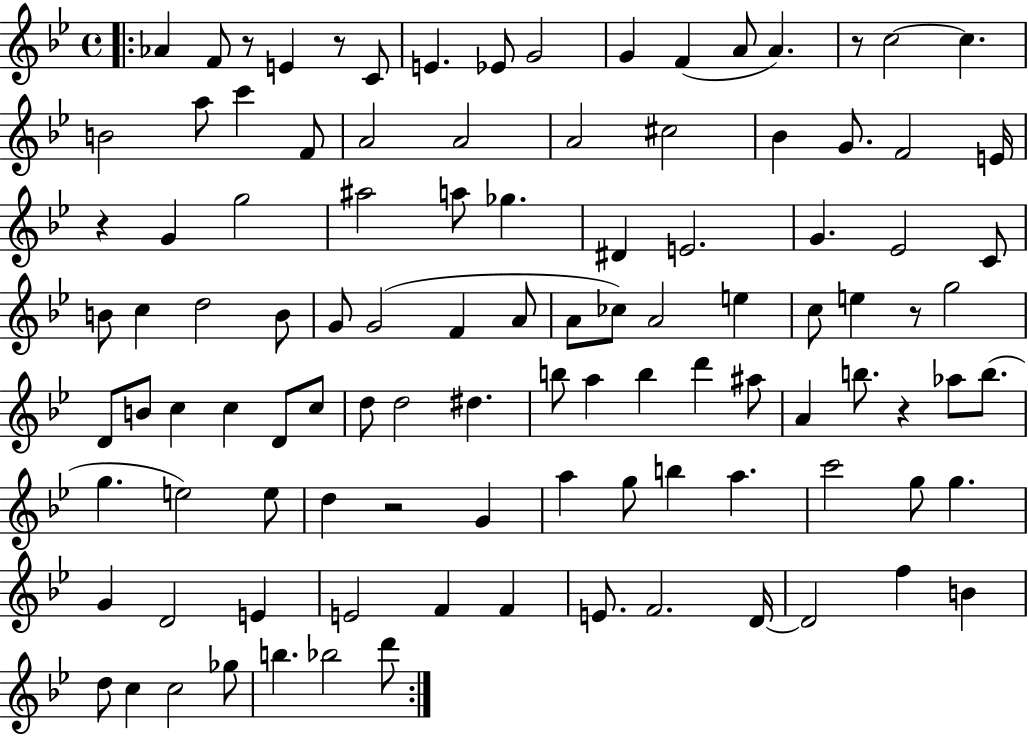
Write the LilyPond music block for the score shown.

{
  \clef treble
  \time 4/4
  \defaultTimeSignature
  \key bes \major
  \repeat volta 2 { \bar ".|:" aes'4 f'8 r8 e'4 r8 c'8 | e'4. ees'8 g'2 | g'4 f'4( a'8 a'4.) | r8 c''2~ c''4. | \break b'2 a''8 c'''4 f'8 | a'2 a'2 | a'2 cis''2 | bes'4 g'8. f'2 e'16 | \break r4 g'4 g''2 | ais''2 a''8 ges''4. | dis'4 e'2. | g'4. ees'2 c'8 | \break b'8 c''4 d''2 b'8 | g'8 g'2( f'4 a'8 | a'8 ces''8) a'2 e''4 | c''8 e''4 r8 g''2 | \break d'8 b'8 c''4 c''4 d'8 c''8 | d''8 d''2 dis''4. | b''8 a''4 b''4 d'''4 ais''8 | a'4 b''8. r4 aes''8 b''8.( | \break g''4. e''2) e''8 | d''4 r2 g'4 | a''4 g''8 b''4 a''4. | c'''2 g''8 g''4. | \break g'4 d'2 e'4 | e'2 f'4 f'4 | e'8. f'2. d'16~ | d'2 f''4 b'4 | \break d''8 c''4 c''2 ges''8 | b''4. bes''2 d'''8 | }
}